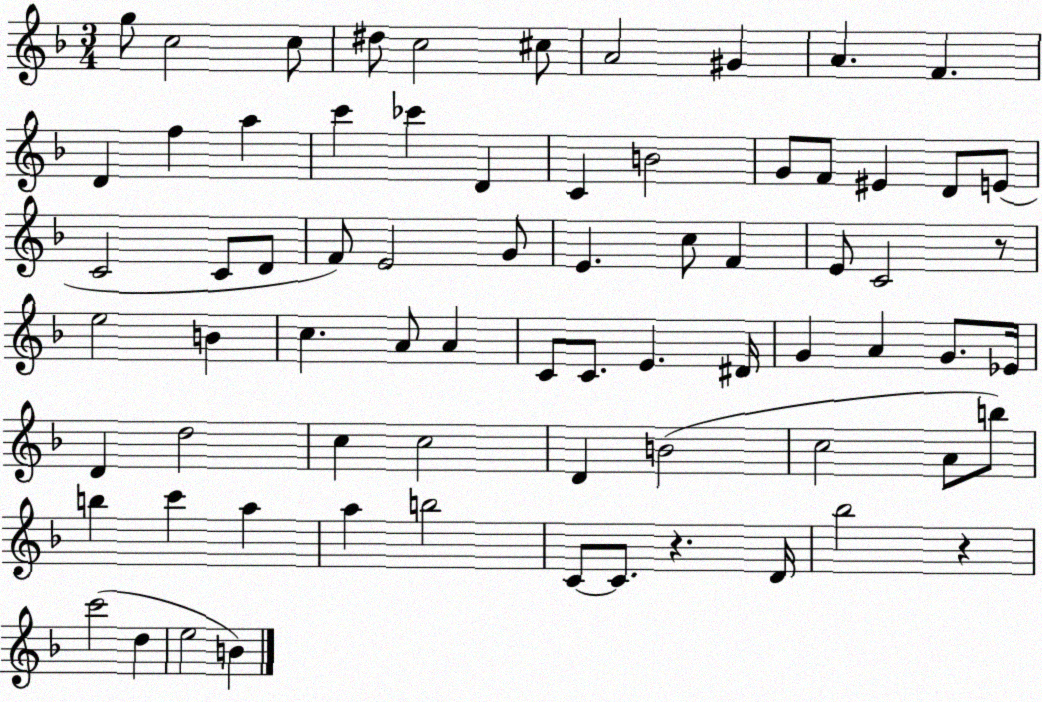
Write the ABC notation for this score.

X:1
T:
M:3/4
L:1/8
K:F
g c4 c | ^d c4 ^c | A4 ^G2 | A3 F3 |
D2 f2 a2 | c'2 _c'2 D2 | C2 =B4 | G F ^E2 D (=E |
C4 C D | F) E4 G | E3 c F2 | E C4 z |
e4 =B2 | c3 A A2 | C C3/2 E3 ^D/2 | G2 A2 G3/2 _E/2 |
D2 d4 | c2 c4 | D2 (=B4 | c4 A =b) |
=b2 c'2 a2 | a2 =b4 | C- C3/2 z3 D/2 | b4 z2 |
(c'4 d2 | e4 =B2) |]